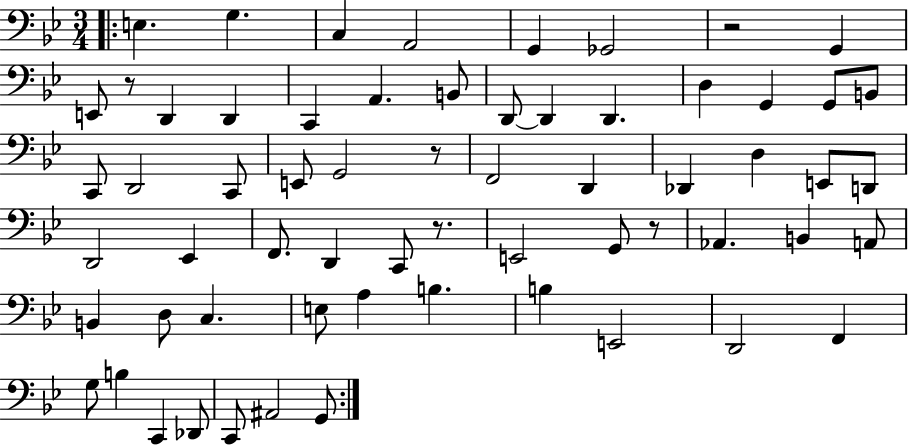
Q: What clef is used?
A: bass